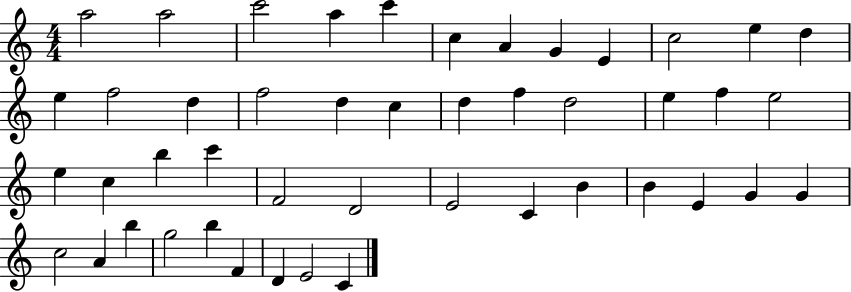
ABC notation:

X:1
T:
M:4/4
L:1/8
K:C
a4 a4 | c'4 a2 c'2 | c2 A2 G2 E2 | c4 e2 d2 |
e2 f4 d2 | f4 d2 c2 | d2 f2 d4 | e2 f2 e4 |
e2 c2 b2 c'2 | F4 D4 | E4 C2 B2 | B2 E2 G2 G2 |
c4 A2 b2 | g4 b2 F2 | D2 E4 C2 |]